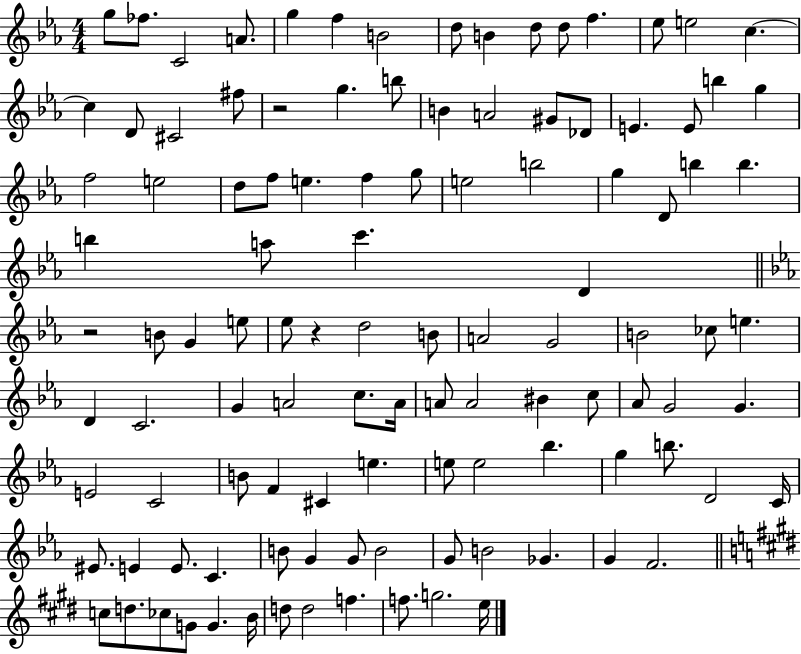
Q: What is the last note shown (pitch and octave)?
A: E5